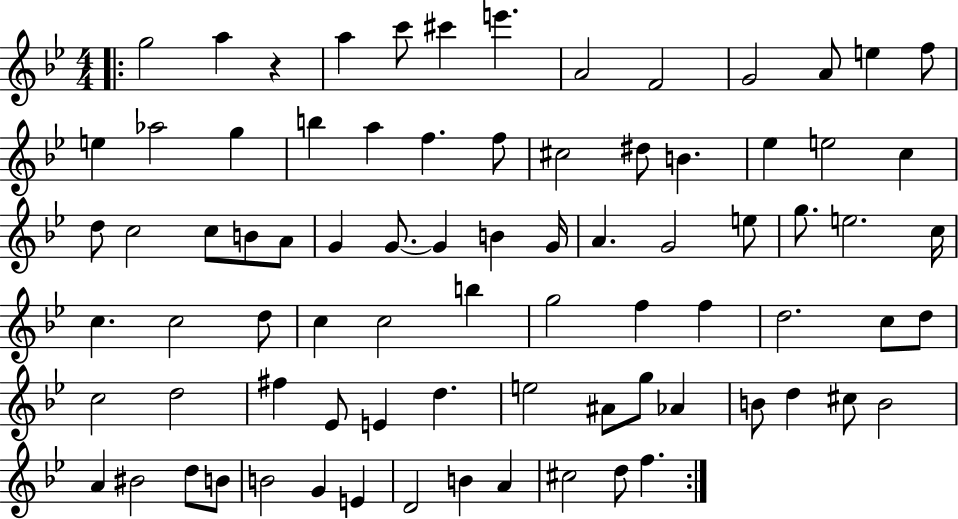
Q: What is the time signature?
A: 4/4